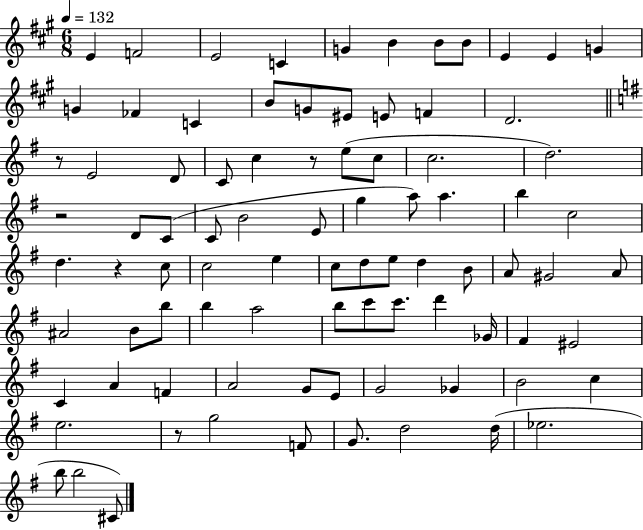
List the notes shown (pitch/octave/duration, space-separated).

E4/q F4/h E4/h C4/q G4/q B4/q B4/e B4/e E4/q E4/q G4/q G4/q Fb4/q C4/q B4/e G4/e E#4/e E4/e F4/q D4/h. R/e E4/h D4/e C4/e C5/q R/e E5/e C5/e C5/h. D5/h. R/h D4/e C4/e C4/e B4/h E4/e G5/q A5/e A5/q. B5/q C5/h D5/q. R/q C5/e C5/h E5/q C5/e D5/e E5/e D5/q B4/e A4/e G#4/h A4/e A#4/h B4/e B5/e B5/q A5/h B5/e C6/e C6/e. D6/q Gb4/s F#4/q E#4/h C4/q A4/q F4/q A4/h G4/e E4/e G4/h Gb4/q B4/h C5/q E5/h. R/e G5/h F4/e G4/e. D5/h D5/s Eb5/h. B5/e B5/h C#4/e